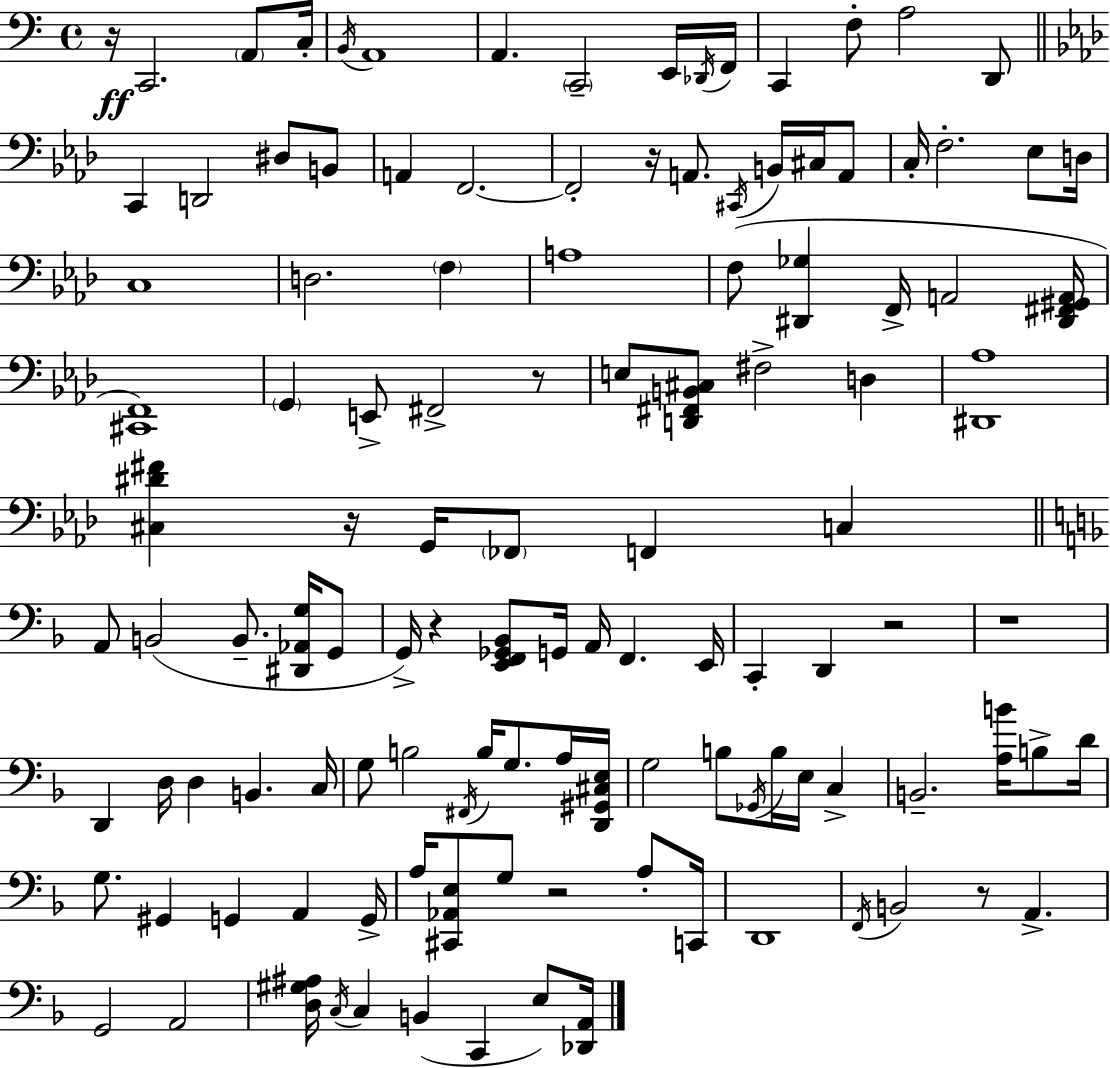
R/s C2/h. A2/e C3/s {B2/s} A2/w A2/q. C2/h E2/s {Db2/s} F2/s C2/q F3/e A3/h D2/e C2/q D2/h D#3/e B2/e A2/q F2/h. F2/h R/s A2/e. {C#2/s} B2/s C#3/s A2/e C3/s F3/h. Eb3/e D3/s C3/w D3/h. F3/q A3/w F3/e [D#2,Gb3]/q F2/s A2/h [D#2,F#2,G#2,A2]/s [C#2,F2]/w G2/q E2/e F#2/h R/e E3/e [D2,F#2,B2,C#3]/e F#3/h D3/q [D#2,Ab3]/w [C#3,D#4,F#4]/q R/s G2/s Fb2/e F2/q C3/q A2/e B2/h B2/e. [D#2,Ab2,G3]/s G2/e G2/s R/q [E2,F2,Gb2,Bb2]/e G2/s A2/s F2/q. E2/s C2/q D2/q R/h R/w D2/q D3/s D3/q B2/q. C3/s G3/e B3/h {F#2/s} B3/s G3/e. A3/s [D2,G#2,C#3,E3]/s G3/h B3/e {Gb2/s} B3/s E3/s C3/q B2/h. [A3,B4]/s B3/e D4/s G3/e. G#2/q G2/q A2/q G2/s A3/s [C#2,Ab2,E3]/e G3/e R/h A3/e C2/s D2/w {F2/s} B2/h R/e A2/q. G2/h A2/h [D3,G#3,A#3]/s {C3/s} C3/q B2/q C2/q E3/e [Db2,A2]/s